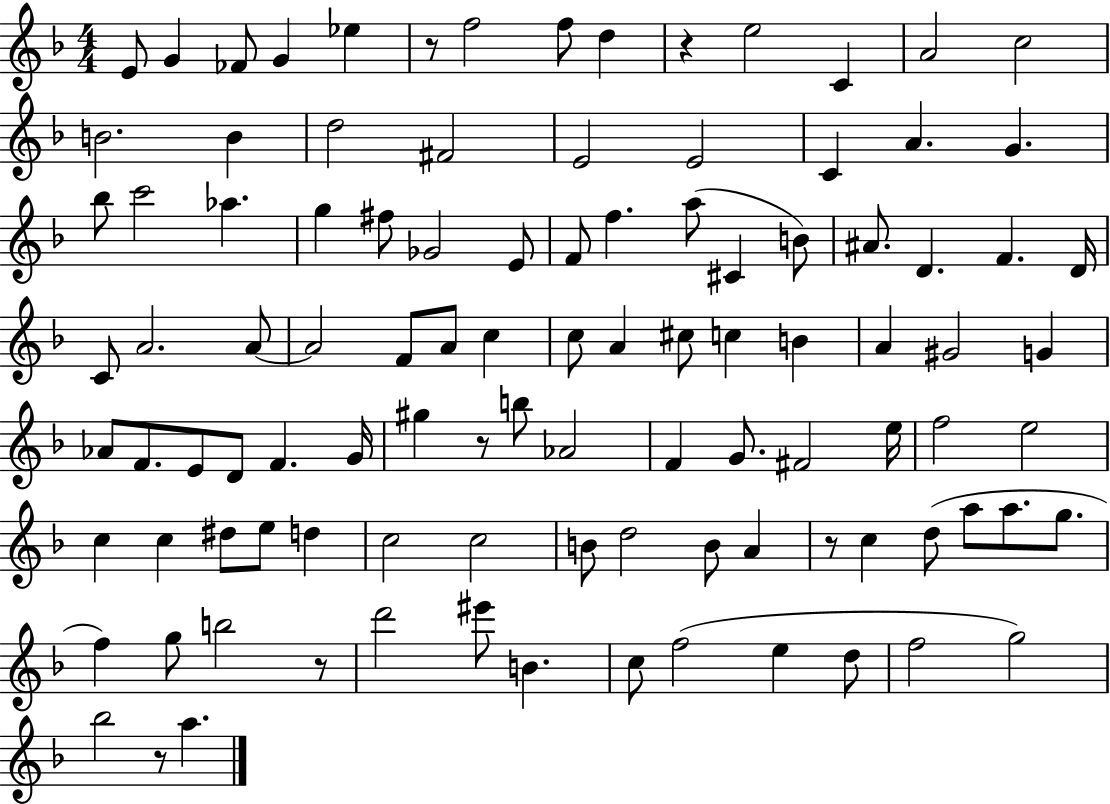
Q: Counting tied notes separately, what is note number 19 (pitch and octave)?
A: C4